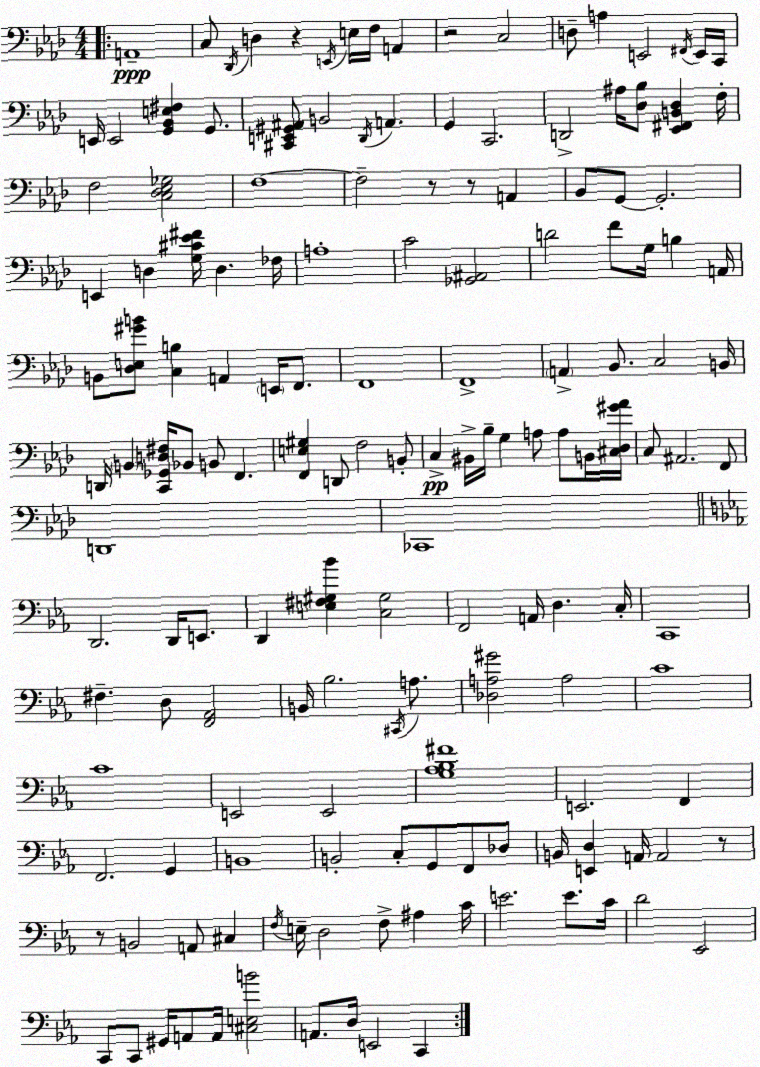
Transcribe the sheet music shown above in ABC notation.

X:1
T:
M:4/4
L:1/8
K:Fm clef=bass
|: !ppp!!tenuto!=A,,8 | C, {/D,,/2} =D,2 z2 {/=E,,/2} =E,/2 F,/2 =A,,2 | z4 C,4 | !tenuto!=D, =A,2 =E,,4 {/^F,,/2} =E,,/2 C,,/2 |
=E,,/2 =E,,4 [G,,B,,=E,^F,]2 G,,3/2 | [^C,,=E,,^G,,^A,,] =B,,4 {/D,,/2} =A,,3 | G,,2 C,,6 | !accent!=D,,4 ^A,/2 [_D,B,] [E,,^F,,=B,,_D,]2 .=F,/2 |
F,4 [C,D,E,_G,]4 | F,8- | !tenuto!F,4 z z =A,,2 | B,, G,,- .G,,6 |
=E,,2 =D,2 [G,^C_E^F]/2 =D,3 _F,/2 | .=A,8 | C4 [_G,,^A,,]4 | =D4 F G,/2 =B,2 =A,,/2 |
=B,, [D,=E,^G=B] [C,=B,]2 =A,,2 =E,,/2 F,,3/2 | F,,8 | !accent!F,,8 | !accent!=A,,2 B,,3/2 C,4 =B,,/2 |
=D,,/2 =B,,2 [C,,_G,,=D,^F,]/2 _B,, =B,, =F,,3 | [F,,=E,^G,]2 =D,, F,4 .=B,, | !pp!!accent!C,2 !accent!^B,,/2 !tenuto!_B,/2 G,2 =A, =A, =B,,/2 [^C,D,^G_A]/2 | C, ^A,,6 F,, |
=D,,8 | _C,,8 ||
K:Cm clef=bass
D,,6 D,,/2 =E,,3/2 | D,,2 [=E,^F,^G,B]2 [C,^G,]4 | F,,4 =A,,/2 D,3 .C,/2 | C,,8 |
!tenuto!^F,3 D, [=F,,A,,]4 | =B,,/2 _B,6 {/^C,,/2} =A,3/2 | [_D,=A,^G]4 =A,4 | C8 |
C8 | =E,,4 =E,,4 | [G,A,B,^F]8 | =E,,6 F,,2 |
F,,6 G,,2 | =B,,8 | .=B,,4 .C, G,, F,, _D, | =B,,/2 [=E,,D,]2 =A,,/2 =A,,4 z |
z =B,,4 =A,, ^C,2 | {/F,/2} !tenuto!=E,/2 D,4 !accent!F, ^A,2 C/2 | =E6 =E3/2 C/2 | D4 E,,4 |
C,, C,, ^G,,/2 =A,, =A,,/2 [^C,=E,=B]4 | =A,,3/2 D,/2 =E,,4 C,,2 :|